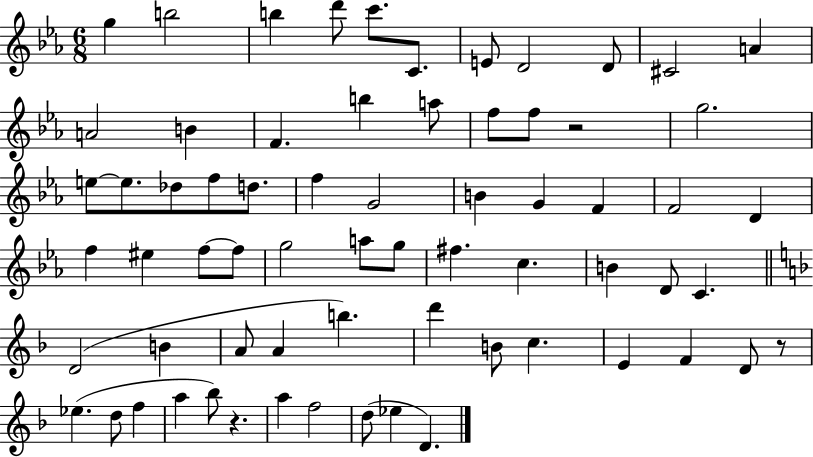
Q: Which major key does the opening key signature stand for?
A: Eb major